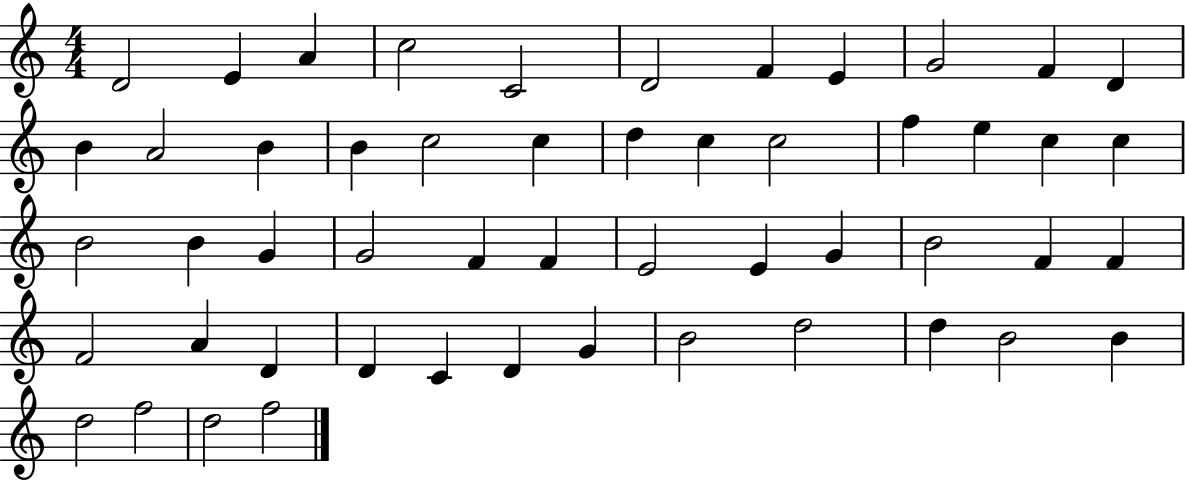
X:1
T:
M:4/4
L:1/8
K:C
D4 E2 A2 | c4 C4 | D4 F2 E2 | G4 F2 D2 |
B2 A4 B2 | B2 c4 c2 | d2 c2 c4 | f2 e2 c2 c2 |
B4 B2 G2 | G4 F2 F2 | E4 E2 G2 | B4 F2 F2 |
F4 A2 D2 | D2 C2 D2 G2 | B4 d4 | d2 B4 B2 |
d4 f4 | d4 f4 |]